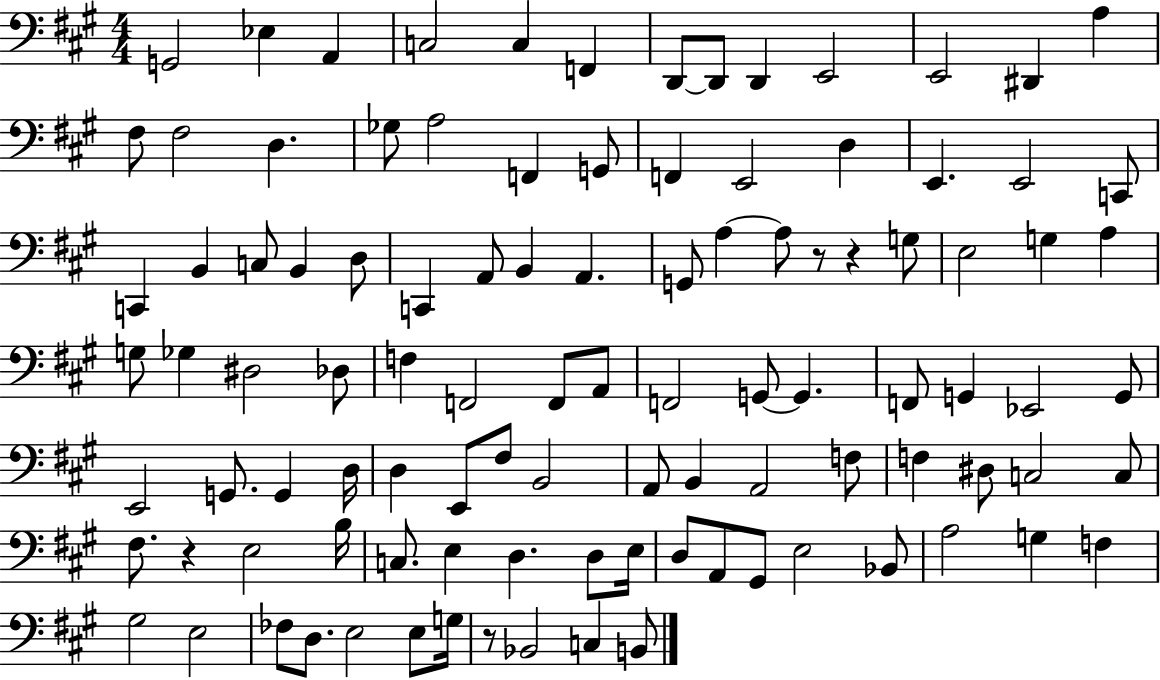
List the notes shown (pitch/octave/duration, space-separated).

G2/h Eb3/q A2/q C3/h C3/q F2/q D2/e D2/e D2/q E2/h E2/h D#2/q A3/q F#3/e F#3/h D3/q. Gb3/e A3/h F2/q G2/e F2/q E2/h D3/q E2/q. E2/h C2/e C2/q B2/q C3/e B2/q D3/e C2/q A2/e B2/q A2/q. G2/e A3/q A3/e R/e R/q G3/e E3/h G3/q A3/q G3/e Gb3/q D#3/h Db3/e F3/q F2/h F2/e A2/e F2/h G2/e G2/q. F2/e G2/q Eb2/h G2/e E2/h G2/e. G2/q D3/s D3/q E2/e F#3/e B2/h A2/e B2/q A2/h F3/e F3/q D#3/e C3/h C3/e F#3/e. R/q E3/h B3/s C3/e. E3/q D3/q. D3/e E3/s D3/e A2/e G#2/e E3/h Bb2/e A3/h G3/q F3/q G#3/h E3/h Fb3/e D3/e. E3/h E3/e G3/s R/e Bb2/h C3/q B2/e